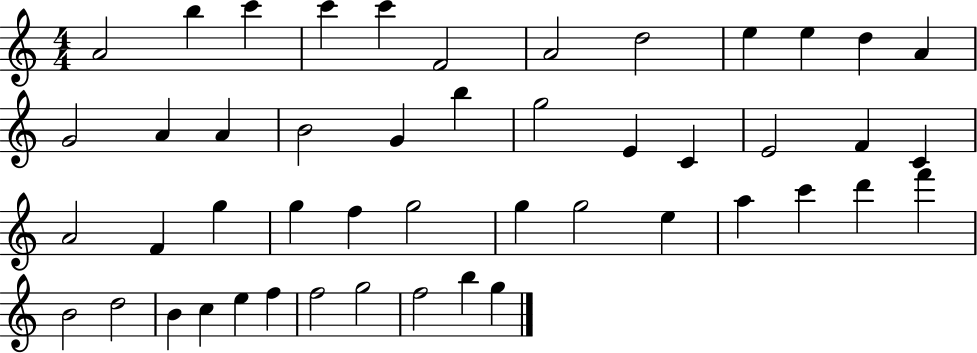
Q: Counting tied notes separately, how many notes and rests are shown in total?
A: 48